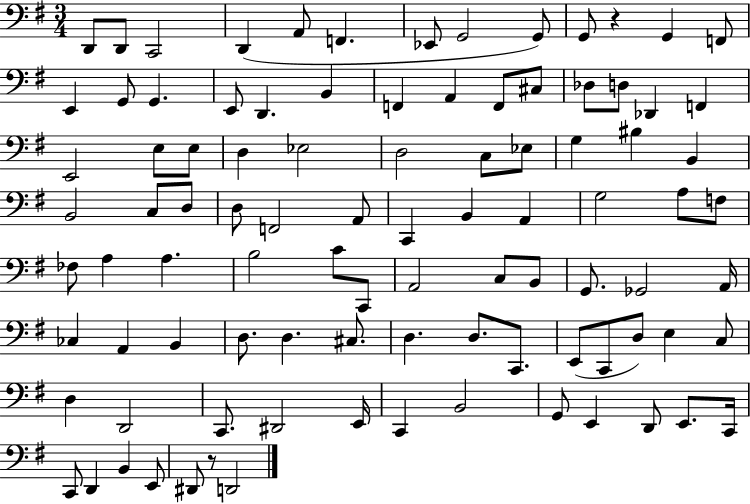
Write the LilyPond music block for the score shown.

{
  \clef bass
  \numericTimeSignature
  \time 3/4
  \key g \major
  d,8 d,8 c,2 | d,4( a,8 f,4. | ees,8 g,2 g,8) | g,8 r4 g,4 f,8 | \break e,4 g,8 g,4. | e,8 d,4. b,4 | f,4 a,4 f,8 cis8 | des8 d8 des,4 f,4 | \break e,2 e8 e8 | d4 ees2 | d2 c8 ees8 | g4 bis4 b,4 | \break b,2 c8 d8 | d8 f,2 a,8 | c,4 b,4 a,4 | g2 a8 f8 | \break fes8 a4 a4. | b2 c'8 c,8 | a,2 c8 b,8 | g,8. ges,2 a,16 | \break ces4 a,4 b,4 | d8. d4. cis8. | d4. d8. c,8. | e,8( c,8 d8) e4 c8 | \break d4 d,2 | c,8. dis,2 e,16 | c,4 b,2 | g,8 e,4 d,8 e,8. c,16 | \break c,8 d,4 b,4 e,8 | dis,8 r8 d,2 | \bar "|."
}